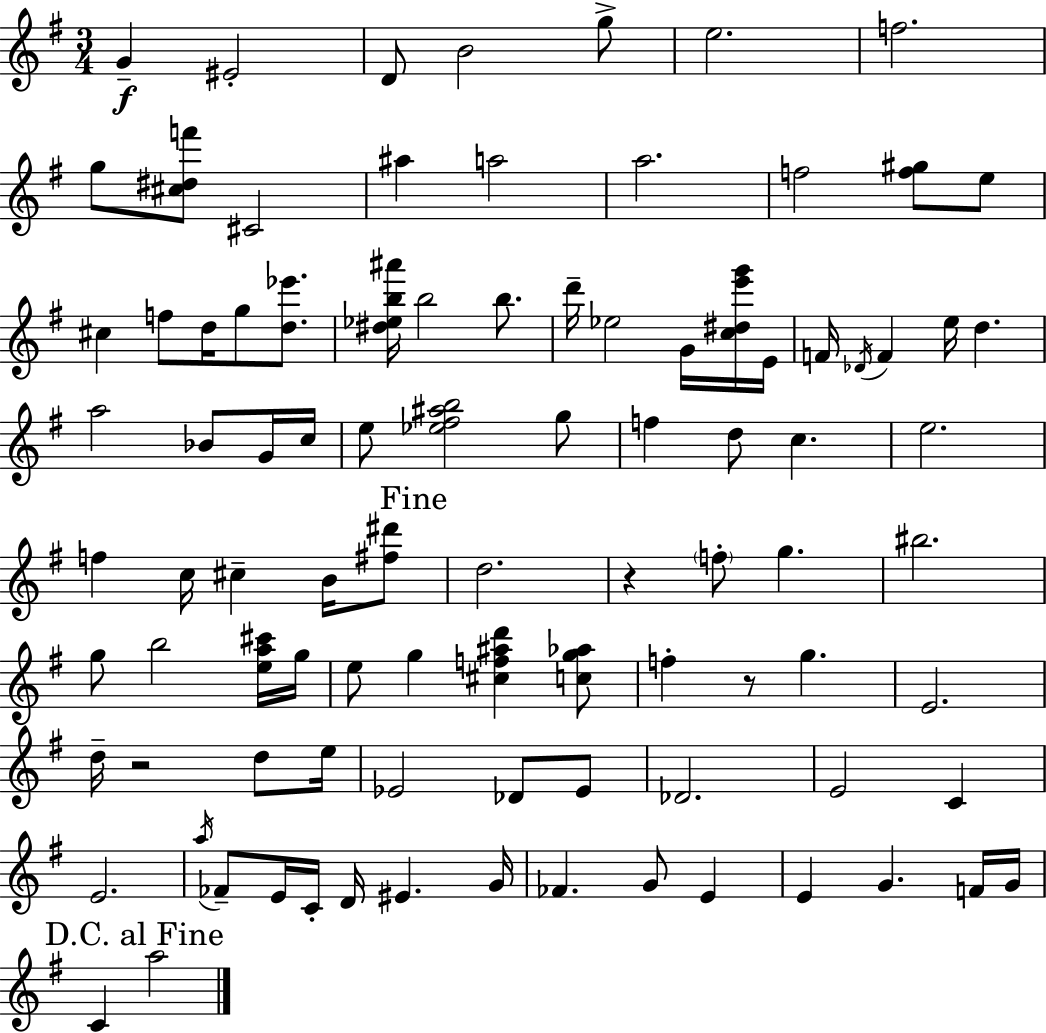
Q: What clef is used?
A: treble